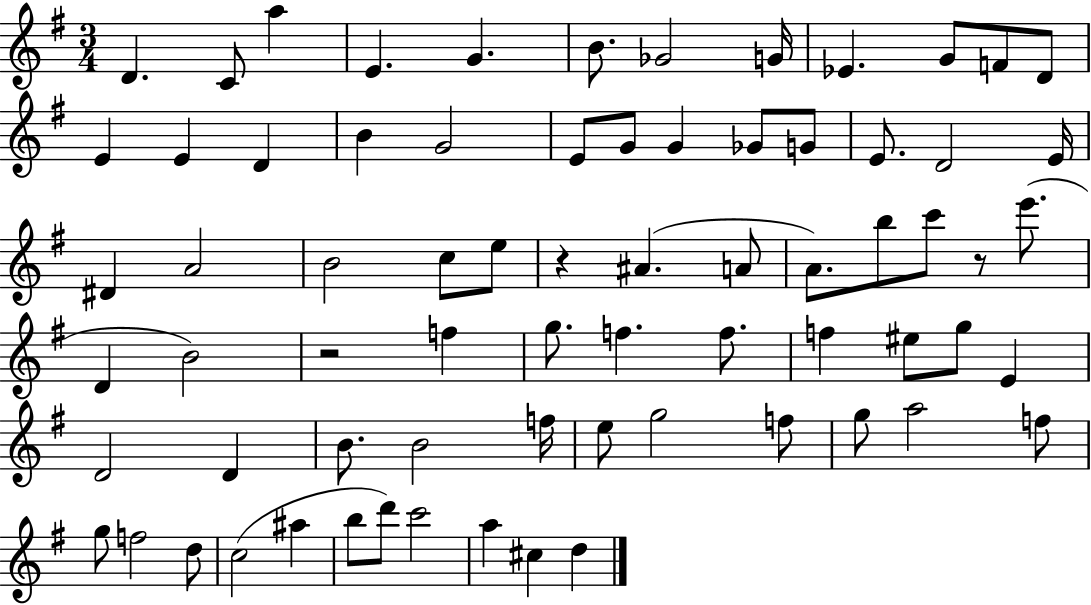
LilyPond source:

{
  \clef treble
  \numericTimeSignature
  \time 3/4
  \key g \major
  d'4. c'8 a''4 | e'4. g'4. | b'8. ges'2 g'16 | ees'4. g'8 f'8 d'8 | \break e'4 e'4 d'4 | b'4 g'2 | e'8 g'8 g'4 ges'8 g'8 | e'8. d'2 e'16 | \break dis'4 a'2 | b'2 c''8 e''8 | r4 ais'4.( a'8 | a'8.) b''8 c'''8 r8 e'''8.( | \break d'4 b'2) | r2 f''4 | g''8. f''4. f''8. | f''4 eis''8 g''8 e'4 | \break d'2 d'4 | b'8. b'2 f''16 | e''8 g''2 f''8 | g''8 a''2 f''8 | \break g''8 f''2 d''8 | c''2( ais''4 | b''8 d'''8) c'''2 | a''4 cis''4 d''4 | \break \bar "|."
}